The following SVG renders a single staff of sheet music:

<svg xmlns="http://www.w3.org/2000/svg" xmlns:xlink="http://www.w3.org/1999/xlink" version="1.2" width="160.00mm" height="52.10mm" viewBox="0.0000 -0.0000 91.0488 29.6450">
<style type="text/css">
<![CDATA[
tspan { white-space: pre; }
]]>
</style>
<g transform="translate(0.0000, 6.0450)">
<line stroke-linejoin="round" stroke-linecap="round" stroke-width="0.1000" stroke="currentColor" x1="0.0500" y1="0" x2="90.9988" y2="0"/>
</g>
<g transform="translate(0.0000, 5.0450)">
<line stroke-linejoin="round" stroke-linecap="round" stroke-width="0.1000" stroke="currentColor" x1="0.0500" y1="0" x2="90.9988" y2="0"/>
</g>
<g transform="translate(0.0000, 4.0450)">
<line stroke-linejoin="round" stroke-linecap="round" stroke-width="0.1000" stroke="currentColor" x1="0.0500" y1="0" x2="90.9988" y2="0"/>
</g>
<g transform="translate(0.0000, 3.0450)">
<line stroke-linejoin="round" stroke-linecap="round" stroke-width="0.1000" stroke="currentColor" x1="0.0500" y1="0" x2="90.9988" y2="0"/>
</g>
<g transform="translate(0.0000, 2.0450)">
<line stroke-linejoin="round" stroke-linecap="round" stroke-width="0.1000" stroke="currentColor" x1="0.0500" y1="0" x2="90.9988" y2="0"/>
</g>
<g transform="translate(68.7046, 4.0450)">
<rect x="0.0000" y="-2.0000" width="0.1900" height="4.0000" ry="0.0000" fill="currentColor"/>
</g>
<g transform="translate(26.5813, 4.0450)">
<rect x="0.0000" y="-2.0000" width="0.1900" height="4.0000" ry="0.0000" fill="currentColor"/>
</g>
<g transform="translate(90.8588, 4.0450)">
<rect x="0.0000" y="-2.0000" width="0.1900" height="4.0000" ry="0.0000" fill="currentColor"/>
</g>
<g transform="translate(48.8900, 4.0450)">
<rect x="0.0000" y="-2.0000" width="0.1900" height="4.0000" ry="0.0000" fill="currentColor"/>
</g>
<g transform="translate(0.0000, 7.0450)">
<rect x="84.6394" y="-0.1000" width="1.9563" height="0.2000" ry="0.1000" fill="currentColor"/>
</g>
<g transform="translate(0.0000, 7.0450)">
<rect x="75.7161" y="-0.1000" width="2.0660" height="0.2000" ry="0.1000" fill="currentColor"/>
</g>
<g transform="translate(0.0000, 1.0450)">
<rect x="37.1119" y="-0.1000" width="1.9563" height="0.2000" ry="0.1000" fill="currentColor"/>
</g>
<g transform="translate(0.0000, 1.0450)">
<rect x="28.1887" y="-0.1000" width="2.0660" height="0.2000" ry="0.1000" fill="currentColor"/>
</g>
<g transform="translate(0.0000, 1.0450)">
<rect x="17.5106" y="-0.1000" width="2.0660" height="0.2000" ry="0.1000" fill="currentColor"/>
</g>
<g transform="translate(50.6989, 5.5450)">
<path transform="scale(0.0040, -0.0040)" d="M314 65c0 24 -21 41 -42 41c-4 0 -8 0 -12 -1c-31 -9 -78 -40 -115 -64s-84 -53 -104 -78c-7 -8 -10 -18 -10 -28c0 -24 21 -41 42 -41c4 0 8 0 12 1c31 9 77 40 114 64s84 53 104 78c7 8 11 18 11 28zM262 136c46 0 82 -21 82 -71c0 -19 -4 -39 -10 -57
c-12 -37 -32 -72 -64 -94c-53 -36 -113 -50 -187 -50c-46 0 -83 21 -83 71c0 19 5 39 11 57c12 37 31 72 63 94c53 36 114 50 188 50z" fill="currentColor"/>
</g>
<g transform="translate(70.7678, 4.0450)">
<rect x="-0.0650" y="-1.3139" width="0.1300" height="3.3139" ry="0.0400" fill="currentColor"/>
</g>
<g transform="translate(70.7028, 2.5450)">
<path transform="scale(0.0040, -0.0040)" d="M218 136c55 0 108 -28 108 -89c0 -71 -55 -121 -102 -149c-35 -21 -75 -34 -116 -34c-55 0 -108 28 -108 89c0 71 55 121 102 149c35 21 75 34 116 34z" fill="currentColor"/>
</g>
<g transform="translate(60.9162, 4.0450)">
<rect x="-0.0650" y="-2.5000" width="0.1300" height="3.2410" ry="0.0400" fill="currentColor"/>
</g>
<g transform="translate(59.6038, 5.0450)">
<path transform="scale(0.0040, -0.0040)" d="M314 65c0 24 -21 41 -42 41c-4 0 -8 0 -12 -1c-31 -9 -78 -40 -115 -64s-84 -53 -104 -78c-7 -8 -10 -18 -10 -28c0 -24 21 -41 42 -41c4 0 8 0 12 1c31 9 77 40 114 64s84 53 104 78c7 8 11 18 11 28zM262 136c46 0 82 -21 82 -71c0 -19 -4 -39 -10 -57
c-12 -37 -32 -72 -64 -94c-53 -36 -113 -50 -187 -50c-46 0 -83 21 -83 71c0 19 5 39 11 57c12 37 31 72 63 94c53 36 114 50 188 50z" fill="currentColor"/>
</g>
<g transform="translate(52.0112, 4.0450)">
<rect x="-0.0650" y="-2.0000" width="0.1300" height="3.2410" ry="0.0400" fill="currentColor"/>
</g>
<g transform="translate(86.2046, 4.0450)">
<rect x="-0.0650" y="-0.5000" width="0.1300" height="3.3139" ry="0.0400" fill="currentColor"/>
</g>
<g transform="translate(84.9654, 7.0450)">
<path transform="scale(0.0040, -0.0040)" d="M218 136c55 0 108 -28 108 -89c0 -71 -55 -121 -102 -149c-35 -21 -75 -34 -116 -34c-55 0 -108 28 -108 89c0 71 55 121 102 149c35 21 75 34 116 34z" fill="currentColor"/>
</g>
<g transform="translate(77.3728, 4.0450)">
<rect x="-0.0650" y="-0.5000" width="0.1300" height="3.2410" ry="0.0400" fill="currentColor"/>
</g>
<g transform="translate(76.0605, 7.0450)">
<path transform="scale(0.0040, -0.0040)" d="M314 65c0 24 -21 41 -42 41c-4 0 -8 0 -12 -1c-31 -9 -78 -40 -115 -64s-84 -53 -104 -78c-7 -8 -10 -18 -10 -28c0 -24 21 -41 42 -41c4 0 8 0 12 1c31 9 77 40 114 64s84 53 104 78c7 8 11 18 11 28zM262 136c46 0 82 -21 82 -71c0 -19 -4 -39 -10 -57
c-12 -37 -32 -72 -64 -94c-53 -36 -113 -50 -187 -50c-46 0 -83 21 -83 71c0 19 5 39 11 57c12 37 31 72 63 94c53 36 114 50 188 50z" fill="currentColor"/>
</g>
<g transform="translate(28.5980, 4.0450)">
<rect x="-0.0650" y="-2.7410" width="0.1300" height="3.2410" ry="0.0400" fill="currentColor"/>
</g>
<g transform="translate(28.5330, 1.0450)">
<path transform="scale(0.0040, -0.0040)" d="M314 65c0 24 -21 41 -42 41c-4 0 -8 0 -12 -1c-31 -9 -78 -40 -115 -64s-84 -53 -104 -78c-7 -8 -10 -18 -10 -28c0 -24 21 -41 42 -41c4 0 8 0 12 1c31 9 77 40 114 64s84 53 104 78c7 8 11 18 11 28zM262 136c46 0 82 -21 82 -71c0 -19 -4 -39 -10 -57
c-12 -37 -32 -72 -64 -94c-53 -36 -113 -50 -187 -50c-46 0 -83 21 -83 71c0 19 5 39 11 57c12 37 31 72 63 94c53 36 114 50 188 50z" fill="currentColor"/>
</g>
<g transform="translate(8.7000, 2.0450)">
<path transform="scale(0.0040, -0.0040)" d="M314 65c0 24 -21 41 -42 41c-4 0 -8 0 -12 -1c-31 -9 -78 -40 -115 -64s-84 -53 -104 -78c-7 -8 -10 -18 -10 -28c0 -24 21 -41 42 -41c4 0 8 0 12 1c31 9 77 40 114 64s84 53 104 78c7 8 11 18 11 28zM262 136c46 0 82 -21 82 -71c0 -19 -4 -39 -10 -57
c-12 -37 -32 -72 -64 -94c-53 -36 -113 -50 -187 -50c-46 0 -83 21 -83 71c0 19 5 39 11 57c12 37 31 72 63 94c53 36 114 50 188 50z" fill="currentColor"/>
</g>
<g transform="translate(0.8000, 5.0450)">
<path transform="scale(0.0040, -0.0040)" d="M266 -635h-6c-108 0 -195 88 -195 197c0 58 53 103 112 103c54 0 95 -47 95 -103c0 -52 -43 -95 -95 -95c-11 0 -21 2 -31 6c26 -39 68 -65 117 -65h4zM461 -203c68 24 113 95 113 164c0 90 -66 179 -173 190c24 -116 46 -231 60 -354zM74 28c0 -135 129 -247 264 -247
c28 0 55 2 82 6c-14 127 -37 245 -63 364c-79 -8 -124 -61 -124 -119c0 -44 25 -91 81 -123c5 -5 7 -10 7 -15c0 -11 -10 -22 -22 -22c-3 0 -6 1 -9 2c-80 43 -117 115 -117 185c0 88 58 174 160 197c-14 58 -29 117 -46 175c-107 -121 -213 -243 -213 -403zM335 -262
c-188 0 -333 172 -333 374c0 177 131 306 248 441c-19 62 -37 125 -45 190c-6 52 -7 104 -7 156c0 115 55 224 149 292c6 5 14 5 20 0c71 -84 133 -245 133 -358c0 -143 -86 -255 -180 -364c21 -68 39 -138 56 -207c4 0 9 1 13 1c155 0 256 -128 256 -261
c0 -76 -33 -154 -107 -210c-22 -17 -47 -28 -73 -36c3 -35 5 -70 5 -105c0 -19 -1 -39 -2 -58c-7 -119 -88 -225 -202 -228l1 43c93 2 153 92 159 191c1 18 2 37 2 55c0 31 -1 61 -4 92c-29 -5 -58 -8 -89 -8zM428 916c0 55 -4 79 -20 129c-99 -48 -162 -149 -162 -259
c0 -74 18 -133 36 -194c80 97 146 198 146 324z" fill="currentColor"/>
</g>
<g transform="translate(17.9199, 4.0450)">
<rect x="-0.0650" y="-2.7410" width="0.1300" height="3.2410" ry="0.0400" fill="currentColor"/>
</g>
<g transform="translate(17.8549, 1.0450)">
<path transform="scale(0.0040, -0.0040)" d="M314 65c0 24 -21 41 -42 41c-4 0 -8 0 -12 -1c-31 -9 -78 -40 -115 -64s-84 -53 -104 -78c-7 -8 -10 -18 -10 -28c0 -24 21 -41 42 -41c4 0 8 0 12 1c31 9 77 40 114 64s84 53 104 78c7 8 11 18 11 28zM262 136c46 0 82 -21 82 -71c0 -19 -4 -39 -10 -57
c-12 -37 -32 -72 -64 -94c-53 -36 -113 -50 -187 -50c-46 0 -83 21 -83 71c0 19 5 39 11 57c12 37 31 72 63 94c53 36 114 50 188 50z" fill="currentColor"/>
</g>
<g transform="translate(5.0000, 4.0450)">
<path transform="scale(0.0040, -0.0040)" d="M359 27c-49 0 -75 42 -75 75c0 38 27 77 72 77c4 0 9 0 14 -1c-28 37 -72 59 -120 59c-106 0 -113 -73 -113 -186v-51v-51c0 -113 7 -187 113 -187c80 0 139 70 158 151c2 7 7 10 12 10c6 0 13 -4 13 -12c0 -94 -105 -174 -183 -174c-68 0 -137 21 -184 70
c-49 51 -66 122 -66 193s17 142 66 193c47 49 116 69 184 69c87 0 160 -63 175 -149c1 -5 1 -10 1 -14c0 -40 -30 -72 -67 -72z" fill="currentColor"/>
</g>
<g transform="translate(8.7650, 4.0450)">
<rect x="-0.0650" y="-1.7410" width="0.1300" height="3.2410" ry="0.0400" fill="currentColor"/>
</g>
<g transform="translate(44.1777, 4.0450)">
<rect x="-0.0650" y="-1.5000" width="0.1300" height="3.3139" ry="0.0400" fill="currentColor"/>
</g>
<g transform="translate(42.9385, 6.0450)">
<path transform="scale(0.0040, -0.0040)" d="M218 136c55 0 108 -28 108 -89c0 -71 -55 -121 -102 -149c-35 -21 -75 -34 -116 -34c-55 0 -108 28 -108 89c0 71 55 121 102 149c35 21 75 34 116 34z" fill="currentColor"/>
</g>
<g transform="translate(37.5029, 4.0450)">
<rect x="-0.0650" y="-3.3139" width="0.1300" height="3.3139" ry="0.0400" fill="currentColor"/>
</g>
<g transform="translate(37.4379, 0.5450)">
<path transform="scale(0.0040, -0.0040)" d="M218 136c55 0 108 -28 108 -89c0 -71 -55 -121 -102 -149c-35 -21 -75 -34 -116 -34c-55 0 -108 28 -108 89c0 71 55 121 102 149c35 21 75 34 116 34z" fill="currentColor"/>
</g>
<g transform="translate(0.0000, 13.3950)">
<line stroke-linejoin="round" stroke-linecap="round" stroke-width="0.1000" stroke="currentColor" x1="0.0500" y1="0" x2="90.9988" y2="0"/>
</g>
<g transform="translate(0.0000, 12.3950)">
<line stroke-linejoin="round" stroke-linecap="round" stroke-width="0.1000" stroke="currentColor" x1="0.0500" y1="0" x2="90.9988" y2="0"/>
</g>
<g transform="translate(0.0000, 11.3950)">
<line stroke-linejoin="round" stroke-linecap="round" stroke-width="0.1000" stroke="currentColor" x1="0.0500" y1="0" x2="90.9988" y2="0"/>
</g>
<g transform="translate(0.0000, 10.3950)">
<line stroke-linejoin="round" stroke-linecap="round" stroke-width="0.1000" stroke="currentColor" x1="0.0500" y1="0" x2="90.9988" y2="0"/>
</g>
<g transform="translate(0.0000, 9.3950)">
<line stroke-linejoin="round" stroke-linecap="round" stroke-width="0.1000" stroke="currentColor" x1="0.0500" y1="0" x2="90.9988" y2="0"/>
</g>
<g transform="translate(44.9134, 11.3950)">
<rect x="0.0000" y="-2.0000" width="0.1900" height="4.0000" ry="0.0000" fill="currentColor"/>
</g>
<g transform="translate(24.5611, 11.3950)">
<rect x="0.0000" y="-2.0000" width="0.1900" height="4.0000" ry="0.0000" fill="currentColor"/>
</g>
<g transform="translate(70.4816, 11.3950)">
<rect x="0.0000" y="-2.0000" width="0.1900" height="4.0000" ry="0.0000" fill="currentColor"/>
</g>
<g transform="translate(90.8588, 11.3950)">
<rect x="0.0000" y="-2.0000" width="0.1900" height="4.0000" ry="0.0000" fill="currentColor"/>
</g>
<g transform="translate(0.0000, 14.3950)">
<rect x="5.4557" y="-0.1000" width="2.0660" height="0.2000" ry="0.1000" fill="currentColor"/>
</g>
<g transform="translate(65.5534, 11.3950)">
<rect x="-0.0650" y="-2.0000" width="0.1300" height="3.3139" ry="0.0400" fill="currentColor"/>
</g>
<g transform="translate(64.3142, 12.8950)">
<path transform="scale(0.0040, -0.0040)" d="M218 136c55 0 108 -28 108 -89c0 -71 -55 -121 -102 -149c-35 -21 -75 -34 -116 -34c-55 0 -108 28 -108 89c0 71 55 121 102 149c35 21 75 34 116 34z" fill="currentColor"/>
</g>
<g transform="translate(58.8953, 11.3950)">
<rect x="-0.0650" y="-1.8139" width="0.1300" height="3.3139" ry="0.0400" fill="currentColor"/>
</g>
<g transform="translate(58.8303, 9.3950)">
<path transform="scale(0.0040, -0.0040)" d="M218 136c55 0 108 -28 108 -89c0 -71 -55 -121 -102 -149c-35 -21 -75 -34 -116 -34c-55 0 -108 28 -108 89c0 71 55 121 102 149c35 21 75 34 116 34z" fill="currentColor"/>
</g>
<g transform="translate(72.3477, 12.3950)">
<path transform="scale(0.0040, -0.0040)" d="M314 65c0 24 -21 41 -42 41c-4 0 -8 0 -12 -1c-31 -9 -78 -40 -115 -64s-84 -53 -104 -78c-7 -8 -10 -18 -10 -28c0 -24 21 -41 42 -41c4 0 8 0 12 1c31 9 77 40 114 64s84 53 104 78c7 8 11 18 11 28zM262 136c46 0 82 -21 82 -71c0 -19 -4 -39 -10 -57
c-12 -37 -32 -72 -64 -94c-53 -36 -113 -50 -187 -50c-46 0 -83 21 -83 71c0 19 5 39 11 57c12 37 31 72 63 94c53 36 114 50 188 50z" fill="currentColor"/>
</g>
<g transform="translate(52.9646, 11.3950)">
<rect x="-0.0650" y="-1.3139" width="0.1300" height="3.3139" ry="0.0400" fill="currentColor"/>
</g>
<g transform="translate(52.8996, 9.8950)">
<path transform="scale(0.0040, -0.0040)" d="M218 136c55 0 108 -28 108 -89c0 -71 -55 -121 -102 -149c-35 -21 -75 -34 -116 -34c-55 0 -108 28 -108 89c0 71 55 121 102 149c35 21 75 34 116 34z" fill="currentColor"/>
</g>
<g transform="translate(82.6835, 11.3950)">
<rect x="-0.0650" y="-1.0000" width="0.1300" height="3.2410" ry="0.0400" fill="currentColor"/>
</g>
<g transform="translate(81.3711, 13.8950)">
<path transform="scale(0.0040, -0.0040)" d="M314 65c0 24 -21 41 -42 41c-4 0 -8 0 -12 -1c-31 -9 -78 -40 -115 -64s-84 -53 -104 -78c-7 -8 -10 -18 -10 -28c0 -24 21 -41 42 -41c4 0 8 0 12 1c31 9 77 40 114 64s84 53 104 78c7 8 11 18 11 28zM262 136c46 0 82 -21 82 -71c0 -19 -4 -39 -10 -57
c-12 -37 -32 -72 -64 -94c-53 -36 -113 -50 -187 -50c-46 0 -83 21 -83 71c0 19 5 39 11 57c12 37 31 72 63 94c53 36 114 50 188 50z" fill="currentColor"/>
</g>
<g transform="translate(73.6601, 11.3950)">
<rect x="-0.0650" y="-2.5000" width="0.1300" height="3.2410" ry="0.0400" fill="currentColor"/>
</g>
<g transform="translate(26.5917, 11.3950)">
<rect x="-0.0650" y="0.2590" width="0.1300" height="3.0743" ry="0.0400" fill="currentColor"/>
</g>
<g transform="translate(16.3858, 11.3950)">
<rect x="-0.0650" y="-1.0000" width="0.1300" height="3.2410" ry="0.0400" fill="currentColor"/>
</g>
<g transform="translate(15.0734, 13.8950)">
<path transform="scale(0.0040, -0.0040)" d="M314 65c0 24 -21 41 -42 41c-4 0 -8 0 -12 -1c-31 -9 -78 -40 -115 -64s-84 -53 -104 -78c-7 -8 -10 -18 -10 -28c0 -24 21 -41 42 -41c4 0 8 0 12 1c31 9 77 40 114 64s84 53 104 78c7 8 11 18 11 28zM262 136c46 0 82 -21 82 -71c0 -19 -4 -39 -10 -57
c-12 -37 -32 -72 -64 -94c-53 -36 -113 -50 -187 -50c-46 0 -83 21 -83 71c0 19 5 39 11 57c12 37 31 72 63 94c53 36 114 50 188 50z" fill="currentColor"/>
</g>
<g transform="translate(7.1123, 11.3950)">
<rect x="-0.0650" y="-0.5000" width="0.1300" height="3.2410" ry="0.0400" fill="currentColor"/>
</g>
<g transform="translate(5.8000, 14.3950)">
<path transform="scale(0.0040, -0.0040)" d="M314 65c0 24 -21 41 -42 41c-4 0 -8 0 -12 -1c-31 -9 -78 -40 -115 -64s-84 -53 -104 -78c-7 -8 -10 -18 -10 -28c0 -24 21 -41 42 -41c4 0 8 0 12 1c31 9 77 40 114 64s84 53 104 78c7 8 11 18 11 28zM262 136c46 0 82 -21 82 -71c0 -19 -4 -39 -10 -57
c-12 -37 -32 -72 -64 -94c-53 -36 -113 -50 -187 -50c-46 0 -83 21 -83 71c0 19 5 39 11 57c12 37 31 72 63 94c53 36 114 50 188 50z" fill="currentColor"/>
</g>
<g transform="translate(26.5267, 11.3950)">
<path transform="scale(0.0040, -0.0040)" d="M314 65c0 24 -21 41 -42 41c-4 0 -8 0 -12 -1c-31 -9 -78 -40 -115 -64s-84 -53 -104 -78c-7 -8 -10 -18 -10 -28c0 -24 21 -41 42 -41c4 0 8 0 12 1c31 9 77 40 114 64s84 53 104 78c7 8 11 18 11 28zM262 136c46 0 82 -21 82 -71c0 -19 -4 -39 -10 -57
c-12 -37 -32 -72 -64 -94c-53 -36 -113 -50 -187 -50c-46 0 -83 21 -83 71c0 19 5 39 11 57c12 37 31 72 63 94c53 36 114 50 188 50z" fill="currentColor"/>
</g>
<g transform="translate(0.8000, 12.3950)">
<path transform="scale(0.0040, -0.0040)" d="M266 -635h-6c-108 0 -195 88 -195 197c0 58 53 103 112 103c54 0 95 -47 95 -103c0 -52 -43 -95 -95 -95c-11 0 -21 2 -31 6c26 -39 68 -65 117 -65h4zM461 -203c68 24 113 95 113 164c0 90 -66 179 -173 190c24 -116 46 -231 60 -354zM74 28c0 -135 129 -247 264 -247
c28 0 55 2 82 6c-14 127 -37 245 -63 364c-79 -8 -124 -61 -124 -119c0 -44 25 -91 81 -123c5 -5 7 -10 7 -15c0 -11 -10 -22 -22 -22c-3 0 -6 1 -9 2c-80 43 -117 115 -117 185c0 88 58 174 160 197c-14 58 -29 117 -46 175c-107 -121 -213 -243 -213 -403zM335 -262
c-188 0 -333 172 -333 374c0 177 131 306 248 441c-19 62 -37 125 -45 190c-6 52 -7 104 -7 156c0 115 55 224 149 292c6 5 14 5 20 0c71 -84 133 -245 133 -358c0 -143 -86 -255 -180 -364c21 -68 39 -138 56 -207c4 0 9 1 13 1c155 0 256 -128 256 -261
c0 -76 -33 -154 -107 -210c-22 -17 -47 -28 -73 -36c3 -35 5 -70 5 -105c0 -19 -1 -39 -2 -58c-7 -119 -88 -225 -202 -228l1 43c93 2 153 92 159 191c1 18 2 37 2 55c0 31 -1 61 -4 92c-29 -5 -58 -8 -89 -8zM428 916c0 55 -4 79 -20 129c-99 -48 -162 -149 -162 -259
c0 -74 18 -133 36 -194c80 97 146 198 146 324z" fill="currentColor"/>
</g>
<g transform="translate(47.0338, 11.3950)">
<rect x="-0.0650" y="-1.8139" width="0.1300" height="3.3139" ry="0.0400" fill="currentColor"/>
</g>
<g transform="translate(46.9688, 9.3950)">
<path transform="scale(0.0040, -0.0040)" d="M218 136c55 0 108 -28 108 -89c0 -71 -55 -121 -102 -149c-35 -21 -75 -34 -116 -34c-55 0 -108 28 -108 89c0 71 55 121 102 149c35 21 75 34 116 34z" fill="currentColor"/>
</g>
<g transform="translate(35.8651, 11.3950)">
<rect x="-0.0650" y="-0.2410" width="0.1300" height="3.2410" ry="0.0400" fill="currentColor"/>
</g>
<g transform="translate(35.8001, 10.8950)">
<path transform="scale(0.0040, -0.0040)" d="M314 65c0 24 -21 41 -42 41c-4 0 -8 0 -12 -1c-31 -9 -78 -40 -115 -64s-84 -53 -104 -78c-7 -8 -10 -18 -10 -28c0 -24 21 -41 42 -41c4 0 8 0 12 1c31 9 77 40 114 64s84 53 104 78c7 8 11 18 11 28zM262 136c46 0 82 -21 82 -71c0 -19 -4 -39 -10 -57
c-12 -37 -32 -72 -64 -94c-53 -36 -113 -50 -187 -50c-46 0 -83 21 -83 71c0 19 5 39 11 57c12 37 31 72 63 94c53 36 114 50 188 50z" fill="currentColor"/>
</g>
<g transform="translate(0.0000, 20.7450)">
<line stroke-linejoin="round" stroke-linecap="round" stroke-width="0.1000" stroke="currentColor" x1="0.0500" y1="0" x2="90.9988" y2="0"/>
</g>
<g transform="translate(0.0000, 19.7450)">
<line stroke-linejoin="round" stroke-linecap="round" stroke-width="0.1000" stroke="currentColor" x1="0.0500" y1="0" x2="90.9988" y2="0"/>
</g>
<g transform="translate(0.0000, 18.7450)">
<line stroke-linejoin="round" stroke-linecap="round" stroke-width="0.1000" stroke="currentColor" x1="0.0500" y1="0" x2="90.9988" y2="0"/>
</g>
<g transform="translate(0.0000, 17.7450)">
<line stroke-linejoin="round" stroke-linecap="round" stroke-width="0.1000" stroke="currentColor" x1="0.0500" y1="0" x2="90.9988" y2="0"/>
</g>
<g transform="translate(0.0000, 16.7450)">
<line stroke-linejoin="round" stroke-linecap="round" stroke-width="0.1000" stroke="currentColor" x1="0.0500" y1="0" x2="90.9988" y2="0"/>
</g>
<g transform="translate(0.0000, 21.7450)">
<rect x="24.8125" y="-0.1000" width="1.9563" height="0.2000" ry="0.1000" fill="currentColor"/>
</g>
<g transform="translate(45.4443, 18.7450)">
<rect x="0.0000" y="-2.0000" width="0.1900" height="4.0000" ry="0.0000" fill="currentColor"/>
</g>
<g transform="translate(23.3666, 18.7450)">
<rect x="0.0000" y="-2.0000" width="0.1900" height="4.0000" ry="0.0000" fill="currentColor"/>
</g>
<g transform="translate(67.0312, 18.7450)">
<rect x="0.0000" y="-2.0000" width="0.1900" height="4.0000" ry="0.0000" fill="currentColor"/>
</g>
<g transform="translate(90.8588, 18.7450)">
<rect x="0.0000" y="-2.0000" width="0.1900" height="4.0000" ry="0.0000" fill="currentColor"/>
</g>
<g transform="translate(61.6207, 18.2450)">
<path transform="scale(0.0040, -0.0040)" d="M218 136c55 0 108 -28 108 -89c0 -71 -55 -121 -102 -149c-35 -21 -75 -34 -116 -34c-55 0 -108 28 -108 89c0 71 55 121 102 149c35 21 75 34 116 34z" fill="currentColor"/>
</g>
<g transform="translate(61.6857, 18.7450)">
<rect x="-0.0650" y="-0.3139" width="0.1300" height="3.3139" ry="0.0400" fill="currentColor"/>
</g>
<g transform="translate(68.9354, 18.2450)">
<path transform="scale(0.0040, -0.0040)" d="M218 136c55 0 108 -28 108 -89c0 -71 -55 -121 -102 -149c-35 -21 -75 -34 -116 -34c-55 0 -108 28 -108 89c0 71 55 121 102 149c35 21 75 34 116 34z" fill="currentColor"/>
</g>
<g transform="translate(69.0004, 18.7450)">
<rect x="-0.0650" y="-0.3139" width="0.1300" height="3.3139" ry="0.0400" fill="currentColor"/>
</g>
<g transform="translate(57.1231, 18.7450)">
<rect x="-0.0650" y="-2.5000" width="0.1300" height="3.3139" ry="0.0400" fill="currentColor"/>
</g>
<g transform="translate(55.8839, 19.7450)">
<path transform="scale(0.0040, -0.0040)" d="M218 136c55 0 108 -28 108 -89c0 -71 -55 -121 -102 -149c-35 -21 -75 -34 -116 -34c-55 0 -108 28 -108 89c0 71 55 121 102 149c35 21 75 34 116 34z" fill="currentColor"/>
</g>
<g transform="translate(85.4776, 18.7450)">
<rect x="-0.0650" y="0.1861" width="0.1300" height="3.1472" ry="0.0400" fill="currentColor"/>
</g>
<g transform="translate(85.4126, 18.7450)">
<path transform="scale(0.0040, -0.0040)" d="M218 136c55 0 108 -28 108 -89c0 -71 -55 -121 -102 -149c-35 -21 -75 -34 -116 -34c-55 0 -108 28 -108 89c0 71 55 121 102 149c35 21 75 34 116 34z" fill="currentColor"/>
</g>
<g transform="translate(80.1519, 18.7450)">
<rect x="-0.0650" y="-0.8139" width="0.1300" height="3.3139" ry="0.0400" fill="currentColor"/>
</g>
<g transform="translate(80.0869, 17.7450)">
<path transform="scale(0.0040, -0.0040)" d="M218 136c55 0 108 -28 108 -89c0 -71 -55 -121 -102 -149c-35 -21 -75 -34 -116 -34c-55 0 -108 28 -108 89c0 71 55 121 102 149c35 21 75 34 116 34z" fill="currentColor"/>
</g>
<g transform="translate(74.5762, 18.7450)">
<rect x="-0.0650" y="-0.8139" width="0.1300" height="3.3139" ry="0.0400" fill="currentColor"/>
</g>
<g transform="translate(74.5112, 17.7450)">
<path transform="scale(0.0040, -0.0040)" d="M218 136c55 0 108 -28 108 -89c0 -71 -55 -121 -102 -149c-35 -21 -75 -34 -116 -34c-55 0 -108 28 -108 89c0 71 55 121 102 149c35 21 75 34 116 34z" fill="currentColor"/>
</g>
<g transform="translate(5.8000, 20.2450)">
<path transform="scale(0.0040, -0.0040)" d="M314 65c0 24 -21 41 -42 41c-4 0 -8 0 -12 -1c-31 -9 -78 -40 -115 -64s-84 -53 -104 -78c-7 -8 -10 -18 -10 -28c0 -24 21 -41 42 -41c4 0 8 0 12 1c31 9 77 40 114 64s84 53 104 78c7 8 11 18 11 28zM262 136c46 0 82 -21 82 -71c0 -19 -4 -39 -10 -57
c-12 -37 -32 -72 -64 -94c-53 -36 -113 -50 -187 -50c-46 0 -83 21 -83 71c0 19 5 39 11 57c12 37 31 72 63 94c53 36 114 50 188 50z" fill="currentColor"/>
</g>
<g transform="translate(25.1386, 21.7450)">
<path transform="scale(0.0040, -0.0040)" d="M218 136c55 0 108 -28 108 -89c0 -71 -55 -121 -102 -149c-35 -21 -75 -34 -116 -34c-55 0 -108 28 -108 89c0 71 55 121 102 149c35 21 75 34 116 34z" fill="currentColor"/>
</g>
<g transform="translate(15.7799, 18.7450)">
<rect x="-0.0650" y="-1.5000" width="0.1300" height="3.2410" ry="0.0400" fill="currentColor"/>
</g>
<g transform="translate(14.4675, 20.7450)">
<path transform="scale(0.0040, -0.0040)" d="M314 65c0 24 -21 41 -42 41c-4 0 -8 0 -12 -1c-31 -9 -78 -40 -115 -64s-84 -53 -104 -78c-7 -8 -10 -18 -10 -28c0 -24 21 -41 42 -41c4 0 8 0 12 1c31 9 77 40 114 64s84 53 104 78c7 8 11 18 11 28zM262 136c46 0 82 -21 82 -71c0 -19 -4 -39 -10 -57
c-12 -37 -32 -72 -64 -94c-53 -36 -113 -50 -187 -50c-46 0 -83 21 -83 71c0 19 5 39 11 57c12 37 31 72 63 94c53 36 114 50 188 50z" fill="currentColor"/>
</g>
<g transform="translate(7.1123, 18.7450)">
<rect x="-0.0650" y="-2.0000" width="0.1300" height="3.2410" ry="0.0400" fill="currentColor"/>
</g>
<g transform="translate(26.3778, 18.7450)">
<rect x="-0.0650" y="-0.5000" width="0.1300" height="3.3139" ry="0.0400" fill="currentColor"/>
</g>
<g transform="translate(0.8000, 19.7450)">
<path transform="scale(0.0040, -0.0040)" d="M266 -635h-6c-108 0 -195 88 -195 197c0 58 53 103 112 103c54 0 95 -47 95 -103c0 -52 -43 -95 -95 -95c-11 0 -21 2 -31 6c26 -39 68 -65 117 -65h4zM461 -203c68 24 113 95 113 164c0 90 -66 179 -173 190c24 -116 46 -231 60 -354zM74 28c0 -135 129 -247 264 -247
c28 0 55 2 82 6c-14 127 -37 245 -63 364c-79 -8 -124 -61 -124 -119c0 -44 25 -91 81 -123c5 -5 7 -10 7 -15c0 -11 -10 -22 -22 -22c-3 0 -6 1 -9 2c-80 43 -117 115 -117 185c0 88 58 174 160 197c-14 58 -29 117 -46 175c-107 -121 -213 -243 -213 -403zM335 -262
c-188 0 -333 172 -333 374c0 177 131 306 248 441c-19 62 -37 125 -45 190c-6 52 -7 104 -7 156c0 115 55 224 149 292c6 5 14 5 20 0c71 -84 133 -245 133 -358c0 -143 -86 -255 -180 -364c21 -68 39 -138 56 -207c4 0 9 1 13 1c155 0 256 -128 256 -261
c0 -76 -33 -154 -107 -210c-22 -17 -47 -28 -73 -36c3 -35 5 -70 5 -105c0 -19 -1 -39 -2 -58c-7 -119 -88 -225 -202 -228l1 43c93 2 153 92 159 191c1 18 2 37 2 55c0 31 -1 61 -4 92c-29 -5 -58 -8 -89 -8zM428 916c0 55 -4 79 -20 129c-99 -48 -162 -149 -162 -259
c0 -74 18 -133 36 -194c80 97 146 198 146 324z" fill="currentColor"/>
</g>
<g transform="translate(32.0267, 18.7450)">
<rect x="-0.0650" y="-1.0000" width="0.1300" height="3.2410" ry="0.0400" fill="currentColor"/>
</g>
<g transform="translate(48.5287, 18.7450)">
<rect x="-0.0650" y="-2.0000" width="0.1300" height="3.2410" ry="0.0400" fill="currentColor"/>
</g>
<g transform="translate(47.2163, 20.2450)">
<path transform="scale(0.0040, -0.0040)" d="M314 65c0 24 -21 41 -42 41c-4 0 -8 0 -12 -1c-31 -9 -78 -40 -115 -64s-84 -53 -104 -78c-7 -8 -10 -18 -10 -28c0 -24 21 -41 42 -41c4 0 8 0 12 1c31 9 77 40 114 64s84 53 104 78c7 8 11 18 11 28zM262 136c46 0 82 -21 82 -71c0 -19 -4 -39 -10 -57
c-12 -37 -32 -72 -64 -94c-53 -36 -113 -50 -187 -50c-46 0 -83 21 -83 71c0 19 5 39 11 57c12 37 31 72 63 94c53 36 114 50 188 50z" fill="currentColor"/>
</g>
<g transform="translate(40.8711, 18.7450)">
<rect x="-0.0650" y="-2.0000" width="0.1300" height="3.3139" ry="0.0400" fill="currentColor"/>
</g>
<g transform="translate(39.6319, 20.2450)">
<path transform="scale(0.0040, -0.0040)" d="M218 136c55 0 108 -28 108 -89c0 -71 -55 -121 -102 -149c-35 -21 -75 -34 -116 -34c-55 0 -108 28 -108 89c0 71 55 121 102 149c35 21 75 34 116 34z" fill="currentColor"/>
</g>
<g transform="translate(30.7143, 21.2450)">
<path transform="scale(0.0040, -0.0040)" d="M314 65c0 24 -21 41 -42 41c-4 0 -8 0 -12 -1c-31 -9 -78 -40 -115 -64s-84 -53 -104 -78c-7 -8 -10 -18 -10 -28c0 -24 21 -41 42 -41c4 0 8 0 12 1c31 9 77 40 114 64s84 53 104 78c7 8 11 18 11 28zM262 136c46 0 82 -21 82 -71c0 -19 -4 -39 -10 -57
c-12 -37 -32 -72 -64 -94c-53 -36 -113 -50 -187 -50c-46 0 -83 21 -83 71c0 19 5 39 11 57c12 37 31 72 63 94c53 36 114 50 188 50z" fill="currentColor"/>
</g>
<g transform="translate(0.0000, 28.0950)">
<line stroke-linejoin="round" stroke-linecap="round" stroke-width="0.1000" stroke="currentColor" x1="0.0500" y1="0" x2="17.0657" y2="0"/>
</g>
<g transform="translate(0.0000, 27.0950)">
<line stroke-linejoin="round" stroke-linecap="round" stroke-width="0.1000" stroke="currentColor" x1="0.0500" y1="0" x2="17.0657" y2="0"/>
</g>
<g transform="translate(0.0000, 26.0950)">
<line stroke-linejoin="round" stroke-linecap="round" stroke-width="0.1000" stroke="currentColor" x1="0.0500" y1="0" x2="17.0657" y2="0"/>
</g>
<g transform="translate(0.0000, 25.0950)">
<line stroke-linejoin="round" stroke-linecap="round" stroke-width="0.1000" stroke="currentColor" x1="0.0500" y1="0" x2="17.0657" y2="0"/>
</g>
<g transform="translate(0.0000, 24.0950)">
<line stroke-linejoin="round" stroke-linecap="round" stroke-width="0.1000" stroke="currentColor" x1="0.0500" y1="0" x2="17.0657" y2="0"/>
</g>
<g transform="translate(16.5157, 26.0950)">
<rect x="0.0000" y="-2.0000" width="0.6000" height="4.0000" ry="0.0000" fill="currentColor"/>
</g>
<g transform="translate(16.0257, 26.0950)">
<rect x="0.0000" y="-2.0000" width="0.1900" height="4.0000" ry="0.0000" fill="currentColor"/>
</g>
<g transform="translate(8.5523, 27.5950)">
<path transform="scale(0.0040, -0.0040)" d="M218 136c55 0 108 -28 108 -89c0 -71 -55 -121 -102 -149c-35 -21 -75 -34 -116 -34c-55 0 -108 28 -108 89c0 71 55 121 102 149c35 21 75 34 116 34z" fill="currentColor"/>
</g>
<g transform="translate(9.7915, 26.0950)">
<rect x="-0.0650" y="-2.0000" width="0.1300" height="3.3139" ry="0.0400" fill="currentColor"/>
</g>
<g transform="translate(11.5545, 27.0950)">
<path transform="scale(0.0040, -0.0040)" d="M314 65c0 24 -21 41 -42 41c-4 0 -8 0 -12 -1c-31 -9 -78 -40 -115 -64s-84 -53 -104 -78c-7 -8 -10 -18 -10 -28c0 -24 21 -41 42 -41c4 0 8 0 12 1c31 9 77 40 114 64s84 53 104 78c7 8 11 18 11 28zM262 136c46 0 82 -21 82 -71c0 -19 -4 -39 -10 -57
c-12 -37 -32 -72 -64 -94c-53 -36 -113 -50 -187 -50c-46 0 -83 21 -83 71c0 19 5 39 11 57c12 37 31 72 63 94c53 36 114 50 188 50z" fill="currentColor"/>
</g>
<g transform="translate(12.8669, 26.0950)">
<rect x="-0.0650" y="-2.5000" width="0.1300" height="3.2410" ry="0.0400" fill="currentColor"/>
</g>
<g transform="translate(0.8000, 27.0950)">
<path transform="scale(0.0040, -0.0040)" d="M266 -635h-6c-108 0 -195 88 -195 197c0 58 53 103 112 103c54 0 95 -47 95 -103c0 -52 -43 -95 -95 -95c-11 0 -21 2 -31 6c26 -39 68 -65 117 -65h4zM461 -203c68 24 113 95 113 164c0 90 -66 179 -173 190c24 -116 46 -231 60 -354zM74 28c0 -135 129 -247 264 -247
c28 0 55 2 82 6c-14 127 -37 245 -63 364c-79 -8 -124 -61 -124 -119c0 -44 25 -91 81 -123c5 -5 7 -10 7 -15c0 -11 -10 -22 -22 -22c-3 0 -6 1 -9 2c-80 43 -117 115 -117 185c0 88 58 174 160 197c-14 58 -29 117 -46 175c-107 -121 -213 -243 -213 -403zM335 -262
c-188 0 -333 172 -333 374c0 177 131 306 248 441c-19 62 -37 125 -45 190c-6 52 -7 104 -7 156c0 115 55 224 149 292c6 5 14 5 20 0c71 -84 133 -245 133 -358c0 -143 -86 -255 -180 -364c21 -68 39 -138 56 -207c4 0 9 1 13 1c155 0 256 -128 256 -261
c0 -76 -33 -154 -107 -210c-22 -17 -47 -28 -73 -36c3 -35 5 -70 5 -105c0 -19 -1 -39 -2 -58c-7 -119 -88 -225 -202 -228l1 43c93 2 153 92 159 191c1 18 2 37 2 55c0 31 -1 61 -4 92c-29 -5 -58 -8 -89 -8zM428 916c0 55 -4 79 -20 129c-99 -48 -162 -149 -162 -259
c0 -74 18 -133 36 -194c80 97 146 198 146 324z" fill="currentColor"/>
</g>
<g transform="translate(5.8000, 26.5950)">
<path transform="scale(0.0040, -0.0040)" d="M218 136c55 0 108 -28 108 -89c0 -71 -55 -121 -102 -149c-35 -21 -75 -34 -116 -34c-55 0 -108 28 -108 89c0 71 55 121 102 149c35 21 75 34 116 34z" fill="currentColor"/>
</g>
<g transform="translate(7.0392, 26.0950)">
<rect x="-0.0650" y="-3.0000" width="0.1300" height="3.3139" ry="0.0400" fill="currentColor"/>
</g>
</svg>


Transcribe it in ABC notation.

X:1
T:
M:C
L:1/8
K:C
f4 a4 | a4 b2 E2 | F4 G4 | e2 C4 C2 |
C4 D4 | B4 c4 | f2 e2 f2 F2 | G4 D4 |
F4 E4 | C2 D4 F2 | F4 G2 c2 | c2 d2 d2 B2 |
A2 F2 G4 |]